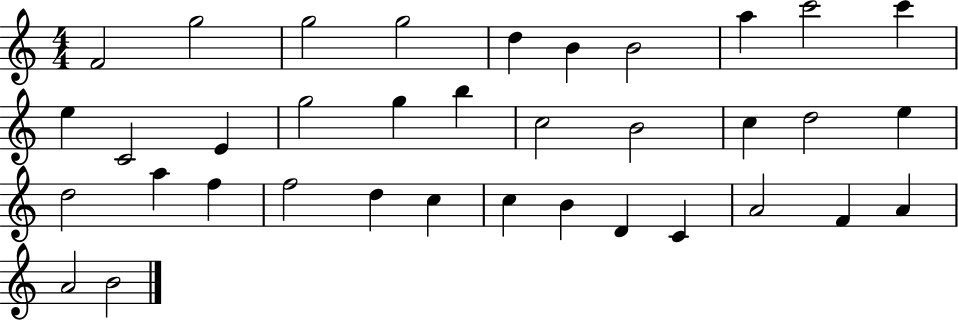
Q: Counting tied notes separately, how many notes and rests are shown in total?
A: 36